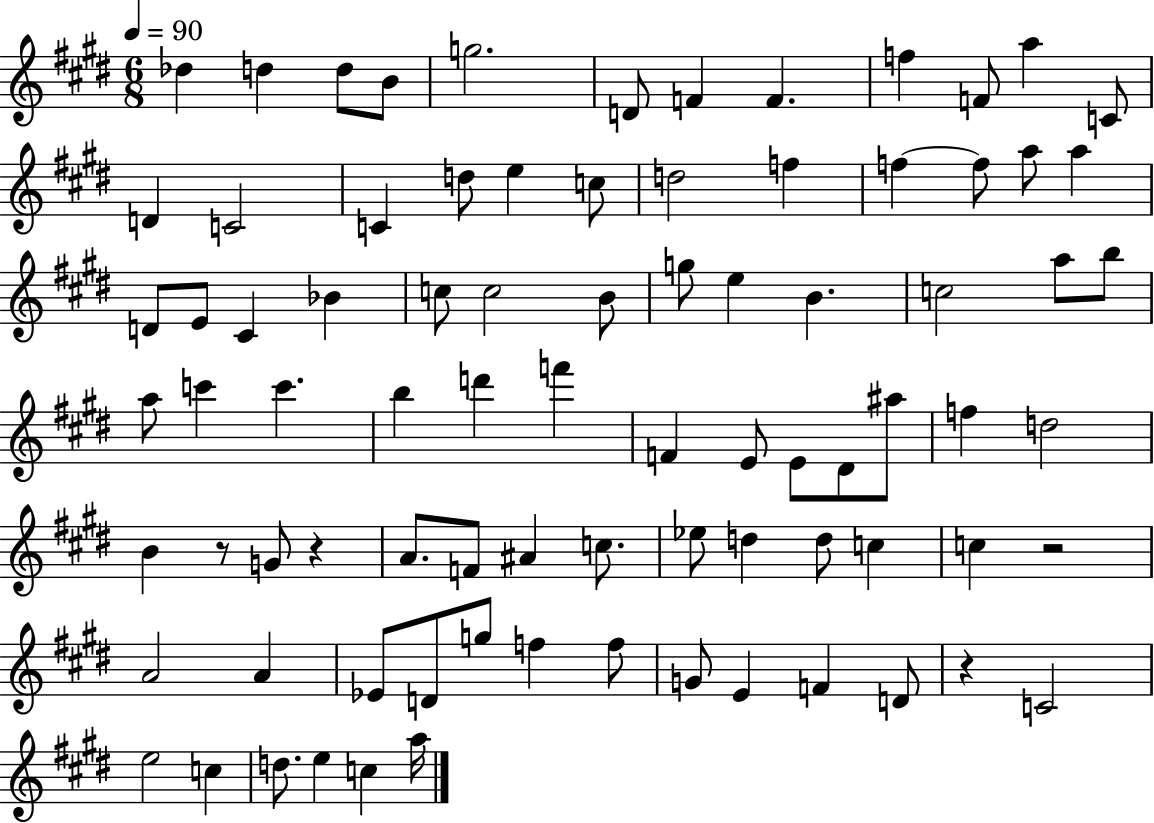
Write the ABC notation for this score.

X:1
T:
M:6/8
L:1/8
Q:1/4=90
K:E
_d2 =d2 =d B | =g6 | =D =F2 =F3 | =f2 =F a2 =C |
=D2 =C4 | =C2 =d e2 =c | =d4 =f2 | =f2- =f a a2 |
=D E C2 _B2 | =c =c4 B | =g e2 B3 | =c4 a b |
a =c'2 =c'3 | b2 =d'2 =f'2 | =F2 E E D ^a | =f2 =d4 |
B2 z =G z2 | A3/2 =F ^A2 =c3/2 | _e =d2 =d =c2 | =c2 z4 |
A4 A2 | _E =D =g =f2 =f | =G E2 =F2 =D | z2 =C4 |
e4 =c2 | =d3/2 e2 =c2 a/2 |]